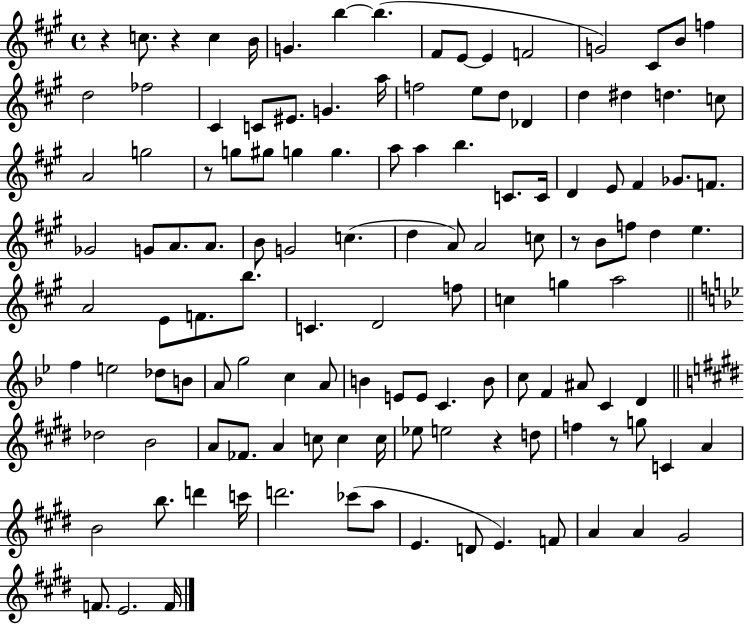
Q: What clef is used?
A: treble